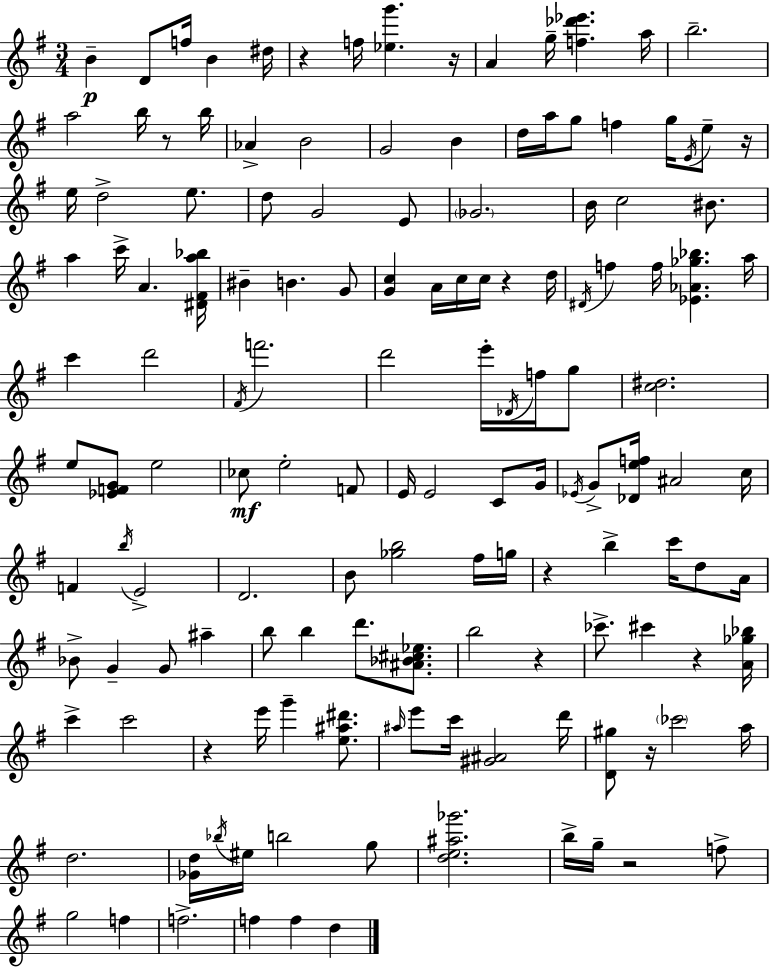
X:1
T:
M:3/4
L:1/8
K:G
!p!!tenuto!B2 D =f/2 B2 ^d/2 | z2 =f/2 [_eg']3 z/2 | A2 !tenuto!g/2 [=f_d'_e']3 a/2 | !tenuto!b6 |
a4 b/2 z b/2 | !accent!_A2 B4 | G4 B2 | d/2 a/2 g =f2 g/2 {/E/2} !tenuto!e z/2 |
e/2 !accent!d4 e3/2 | d G4 E | _G6 | B/2 c4 ^B3/2 |
a2 !accent!c'/2 A3 [^DFa_b]/2 | !tenuto!^B2 =B3 G | [Gc]2 A/2 c/2 c/2 z2 d/2 | {/^D/2} =f2 =f/2 [_E_A_g_b]3 =a/2 |
c'2 d'4 | {/F/2} =f'6 | d'4 .e'/2 {/_D/2} =f/2 g | [c^d]6 |
e [_E=FG] =e4 | !mf!_c .e4 =F | E/2 E4 C G/2 | {/_E/2} !accent!G [_D=e=f]/2 ^A4 c/2 |
=F2 {/b/2} !accent!E4 | D6 | B [_gb]4 f/2 =g/2 | z2 !accent!b2 c'/2 d A/2 |
!accent!_B !tenuto!G2 G !tenuto!^a2 | b b2 d'3/2 [^A_B^c_e]3/2 | b4 z2 | !accent!_c'3/2 ^c'2 z2 [A_g_b]/2 |
!accent!c'2 c'4 | z2 e'/2 !tenuto!g'2 [e^a^d']3/2 | {^a/2} e' c'/2 [^G^A]4 d'/2 | [D^g] z/2 _c'4 a/2 |
d6 | [_Gd]/2 {/_b/2} ^e/2 =b4 =g | [de^a_g']6 | !accent!b/2 !tenuto!g/2 z4 !accent!=f |
g4 =f2 | !accent!=f6 | =f2 =f2 d2 |]